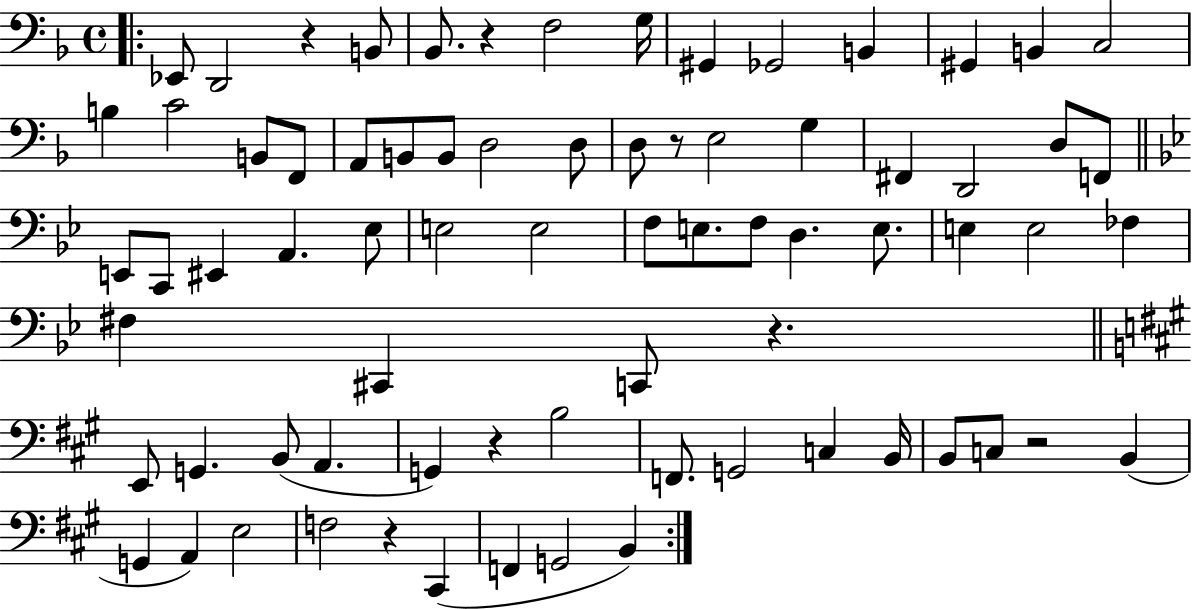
{
  \clef bass
  \time 4/4
  \defaultTimeSignature
  \key f \major
  \repeat volta 2 { \bar ".|:" ees,8 d,2 r4 b,8 | bes,8. r4 f2 g16 | gis,4 ges,2 b,4 | gis,4 b,4 c2 | \break b4 c'2 b,8 f,8 | a,8 b,8 b,8 d2 d8 | d8 r8 e2 g4 | fis,4 d,2 d8 f,8 | \break \bar "||" \break \key g \minor e,8 c,8 eis,4 a,4. ees8 | e2 e2 | f8 e8. f8 d4. e8. | e4 e2 fes4 | \break fis4 cis,4 c,8 r4. | \bar "||" \break \key a \major e,8 g,4. b,8( a,4. | g,4) r4 b2 | f,8. g,2 c4 b,16 | b,8 c8 r2 b,4( | \break g,4 a,4) e2 | f2 r4 cis,4( | f,4 g,2 b,4) | }
}